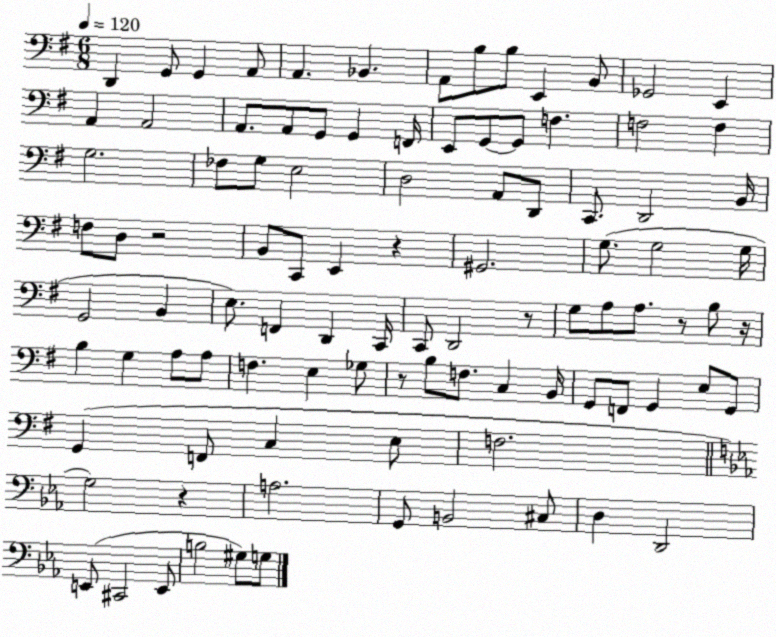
X:1
T:
M:6/8
L:1/8
Q:1/4=120
K:G clef=bass
D,,2 G,, G,,2 A,, | A,,3 _B,,3 | A,, B, B, E,,2 B,, | _G,,4 E,,2 |
A,,2 A,,4 | A,,3/2 A,, G,, G,,2 =F,,/2 | E,, G,,- G,, =F,3 | =F,4 =F,2 |
G,6 | _F, G, E,4 | D,4 A,, D,, | C,,3/2 D,,4 B,,/2 |
=F, D, z4 | B,, C,, E,,2 z2 | ^G,,6 | (G,3/2 G,4 G,/2 |
G,,4 B,,2 | E,3/2) =F,,2 D,,2 C,,/2 | C,, D,,4 z | G, A, A,3/2 z B, z/2 |
B,2 G,2 A, A, | =F,3 E,2 _G, | z B, =F,3/2 C,2 B,,/2 | G,, =F,, G,,2 E, G,, |
(G,,2 =F,, C,2 E, | =F,6 ||
K:Eb clef=bass
G,4) z2 | =A,6 | G,, =B,,4 ^C, | D,2 D,,4 |
(=E,, ^C,,4 =E,, | =B,4 ^G,) =G, |]